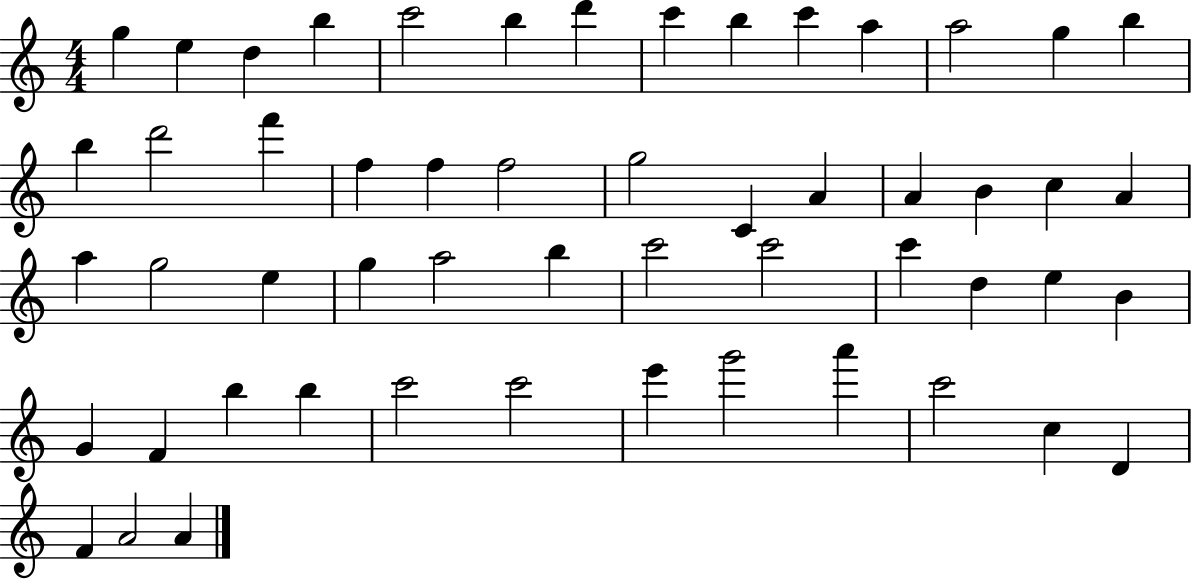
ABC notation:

X:1
T:
M:4/4
L:1/8
K:C
g2 e2 d2 b2 | c'4 b2 d'2 | c'2 b2 c'2 a2 | a4 g2 b2 |
b2 d'4 f'2 | f2 f2 f4 | g4 C2 A2 | A2 B2 c2 A2 |
a2 g4 e2 | g2 a4 b2 | c'4 c'4 | c'2 d2 e2 B2 |
G2 F2 b2 b2 | c'4 c'4 | e'2 g'4 a'2 | c'4 c2 D2 |
F2 A4 A2 |]